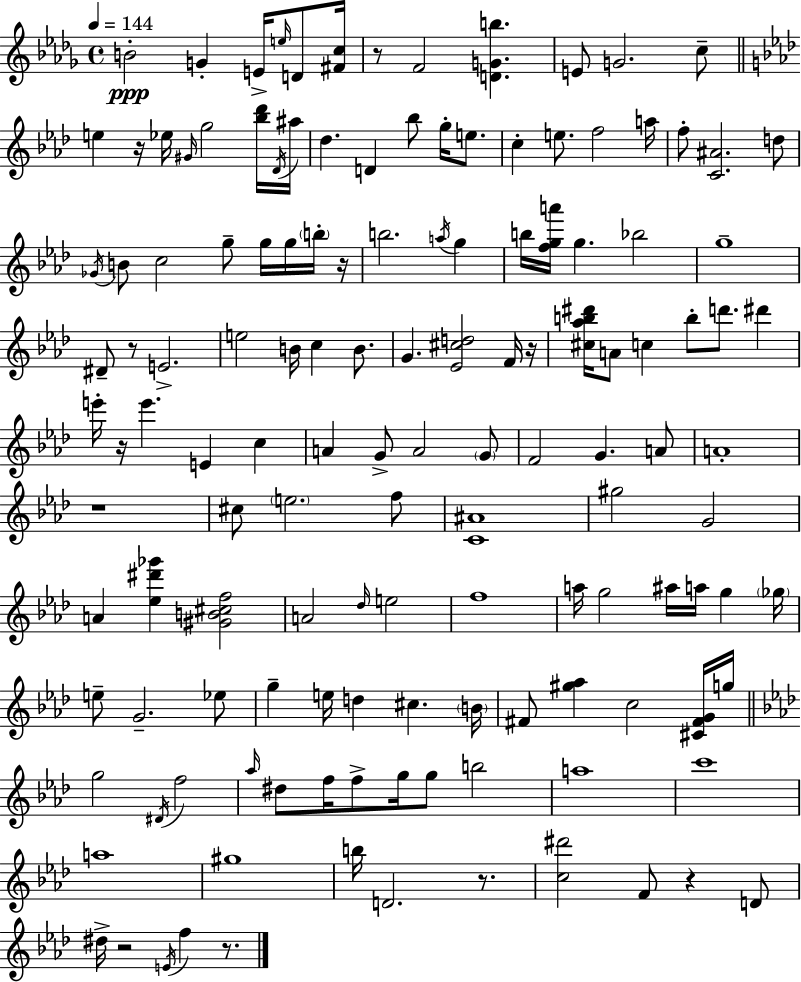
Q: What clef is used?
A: treble